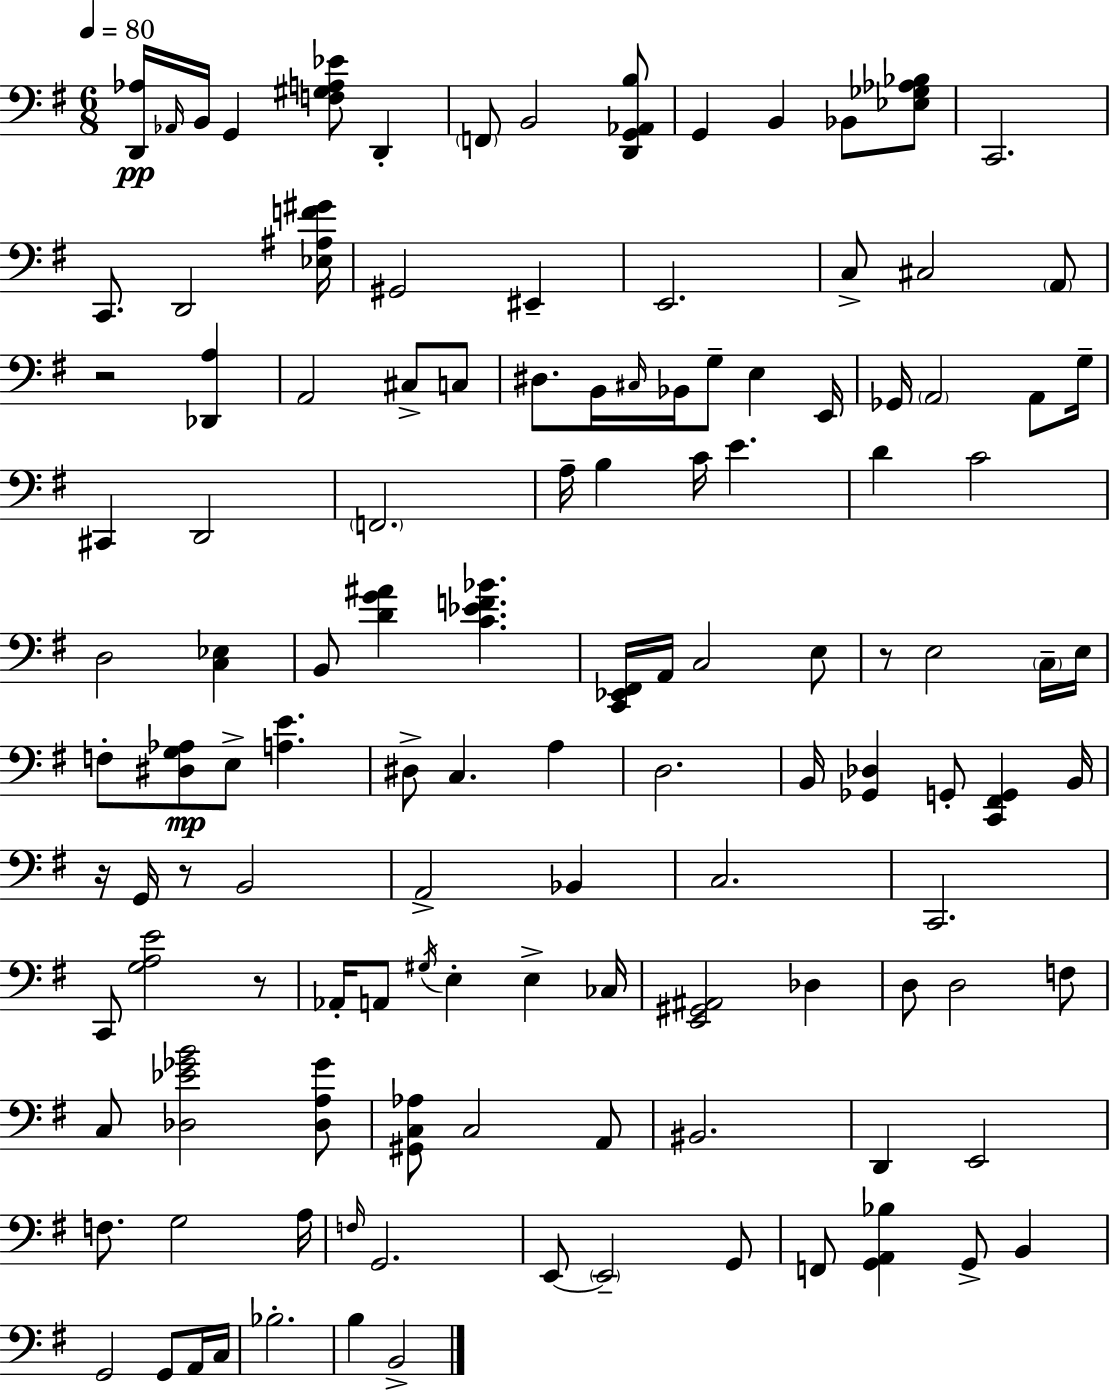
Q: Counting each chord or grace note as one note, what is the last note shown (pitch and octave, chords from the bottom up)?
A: B2